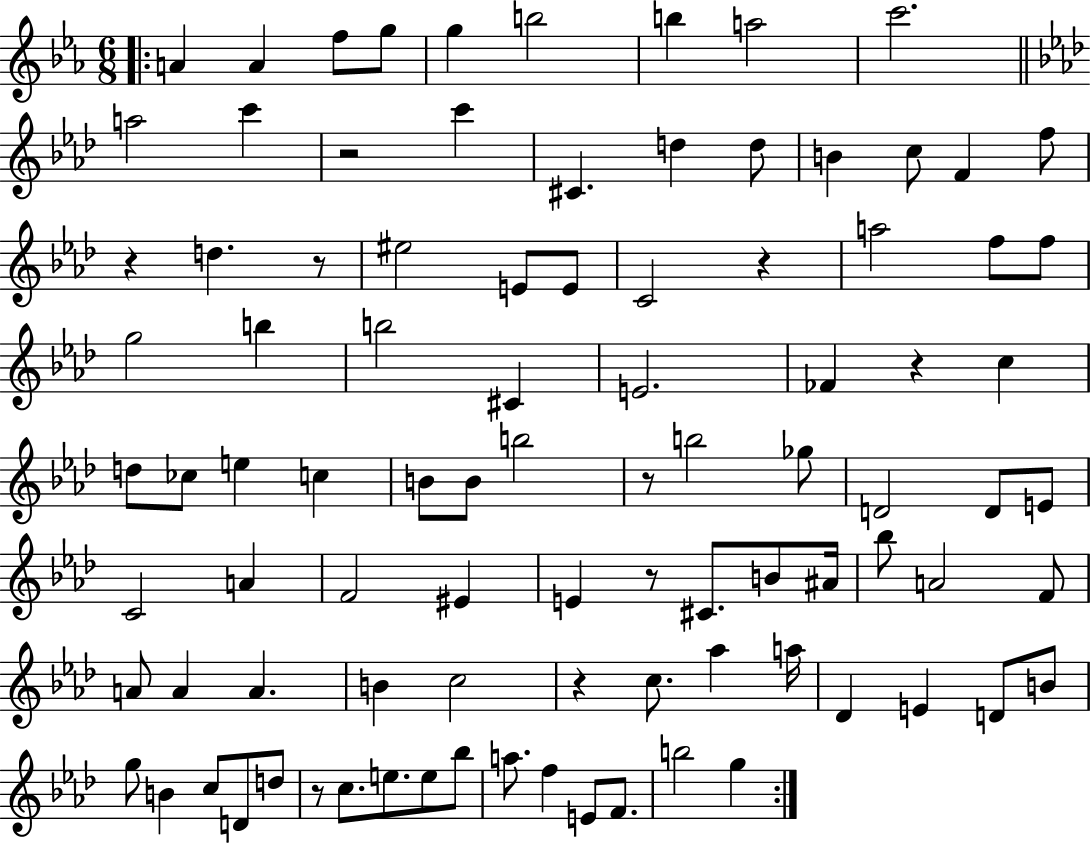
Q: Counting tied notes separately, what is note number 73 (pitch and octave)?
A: D4